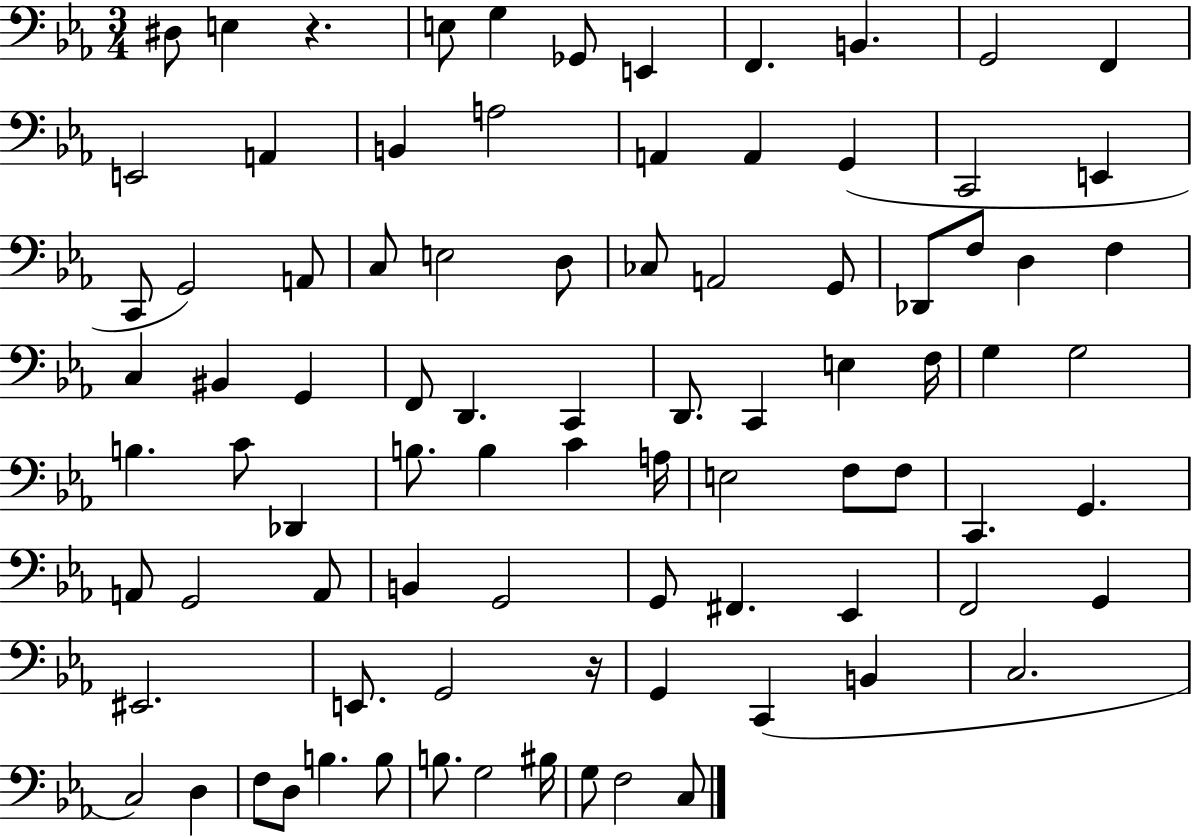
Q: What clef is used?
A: bass